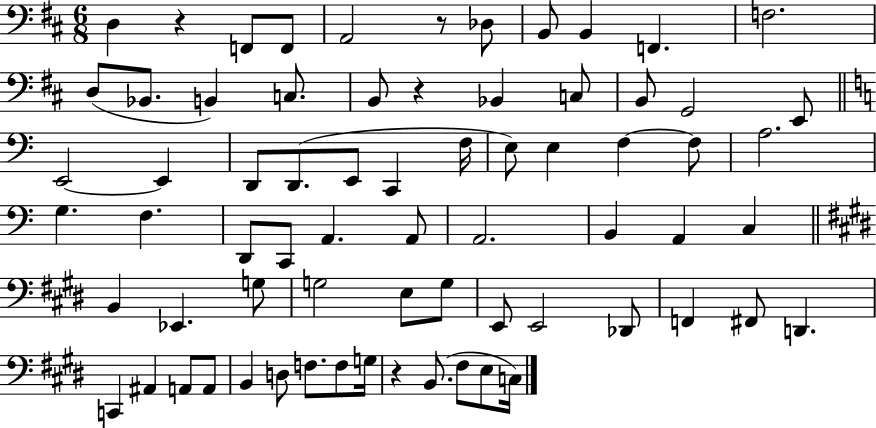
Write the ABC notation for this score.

X:1
T:
M:6/8
L:1/8
K:D clef=bass
D,2 z2 =F,, =F,, | A,,4 z _D, | B,, B,,2 =F,,3 | =F,6 |
(D, _B,,3/2 =B,,2) =C,3/2 | B,, z2 _B,,2 =C, | B,, G,,4 E,, ||
K:Am clef=bass
E,,4- E,,2 | D,, (D,,3/2 E,, C,,2 F,/2 | E,) E,2 F,2- F, | A,6 |
G,3 F,3 | D,, C,, A,,3 A,, | A,,6 | B,,2 A,,2 C,2 ||
K:E clef=bass
B,,2 _E,,3 =G, | =G,4 E, =G, | E,, E,,4 _D,, | =F,,2 ^F,, =D,,3 |
=C,,2 ^A,,2 =A,, =A,, | B,,2 =D, =F,3/2 =F, =G,/2 | z2 (B,,3/2 F, E, =C,/2) |]